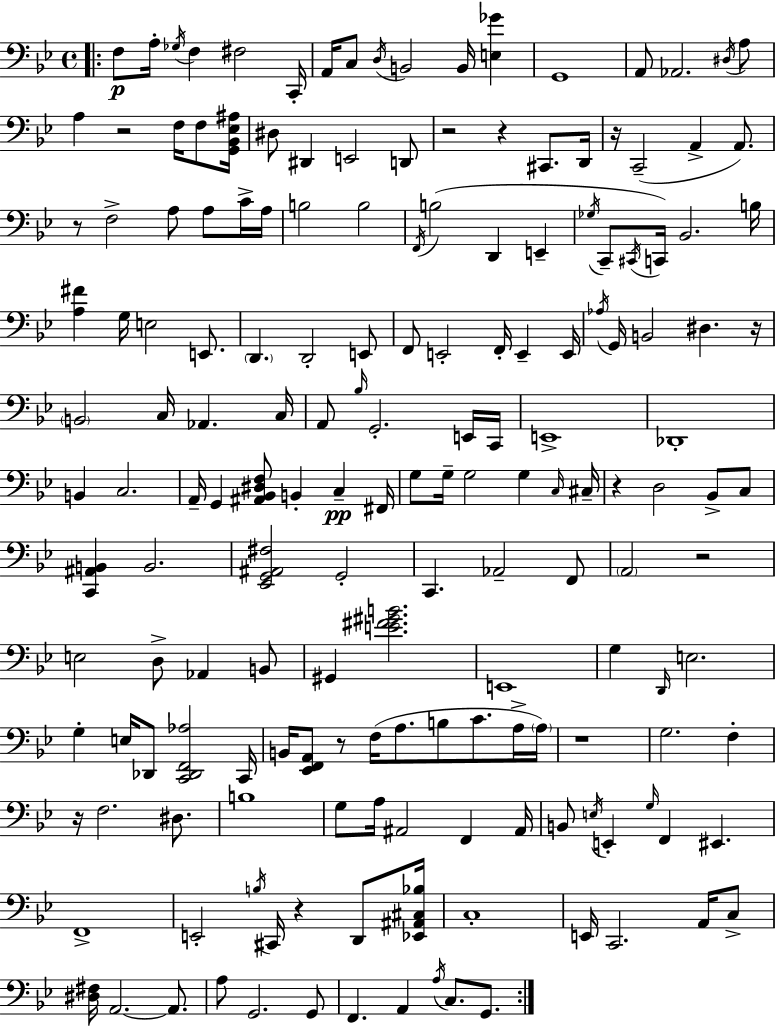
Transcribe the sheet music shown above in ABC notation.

X:1
T:
M:C
L:1/8
K:Bb clef=bass
|: !p!F, .A,/2 {/_G,/2} F,2 ^F,4 .C,,/2 | A,,/2 C, {/D,/2} =B,,4 =B,,/2 [=E,_G]2 | G,,8 | A,, _A,,6 {/^D,/2} =A, |
A,2 z4 F,/2 F, [G,,B,,E,^A,]/2 | ^D, ^D,,2 =E,,4 =D,, | z4 z2 ^C,,3/2 D,,/2 | z/2 (!tenuto!C,,4 !accent!A,,2 A,,3/2) |
z !accent!F,4 A, A, !accent!C/2 A,/2 | =B,4 =B,4 | {/F,,/2} (=B,4 D,,2 !tenuto!=E,,2 | {/_G,/2} !tenuto!C,, {/^C,,/2} =C,,/2) B,,6 =B,/2 |
[A,^F]2 G,/2 =E,4 =E,,3/2 | D,,3 .D,,4 =E,, | F,, .=E,,4 .F,,/2 !tenuto!=E,,2 =E,,/2 | {/_A,/2} G,,/2 =B,,4 ^D,3 z/2 |
=B,,4 C,/2 _A,,3 C,/2 | A,, {B,/2} .G,,6 =E,,/2 C,,/2 | !accent!=E,,8 | ._D,,8 |
=B,,2 C,6 | !tenuto!A,,/2 G,,2 [^A,,B,,^D,F,] .=B,,2 !pp!!tenuto!C,2 ^F,,/2 | G, !tenuto!G,/2 G,4 G,2 {C,/2} !tenuto!^C,/2 | z2 D,4 !accent!B,, C, |
[C,,^A,,=B,,]2 =B,,6 | [E,,G,,^A,,^F,]4 .G,,4 | C,,3 !tenuto!_A,,4 F,, | A,,4 z4 |
=E,4 !accent!D, _A,,2 =B,, | ^G,,2 [=E^F^G=B]6 | =E,,8 | G,2 {D,,/2} =E,6 |
.G,2 =E,/2 _D,, [C,,_D,,F,,_A,]4 C,,/2 | =B,,/2 [E,,F,,A,,] z (F,/2 A,3/2 =B, C3/2 !accent!A,/2 A,/2) | z8 | G,6 .F,2 |
z/2 F,6 ^D,3/2 | =B,8 | G, A,/2 ^A,,4 F,,2 ^A,,/2 | =B,, {/=E,/2} .=E,,2 {G,/2} F,,2 ^E,,3 |
!accent!F,,8 | .=E,,4 {/=B,/2} ^C,,/2 z2 D,, [_E,,^A,,^C,_B,]/2 | .C,8 | =E,,/2 C,,6 A,,/2 !accent!C, |
[^D,^F,]/2 A,,6- A,,3/2 | A, G,,6 G,, | F,,3 A,,2 {/A,/2} C,3/2 G,,3/2 :|